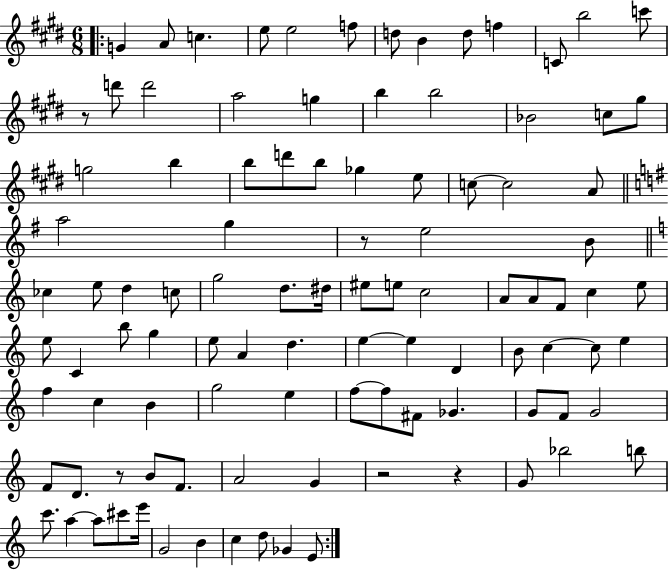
{
  \clef treble
  \numericTimeSignature
  \time 6/8
  \key e \major
  \repeat volta 2 { \bar ".|:" g'4 a'8 c''4. | e''8 e''2 f''8 | d''8 b'4 d''8 f''4 | c'8 b''2 c'''8 | \break r8 d'''8 d'''2 | a''2 g''4 | b''4 b''2 | bes'2 c''8 gis''8 | \break g''2 b''4 | b''8 d'''8 b''8 ges''4 e''8 | c''8~ c''2 a'8 | \bar "||" \break \key g \major a''2 g''4 | r8 e''2 b'8 | \bar "||" \break \key c \major ces''4 e''8 d''4 c''8 | g''2 d''8. dis''16 | eis''8 e''8 c''2 | a'8 a'8 f'8 c''4 e''8 | \break e''8 c'4 b''8 g''4 | e''8 a'4 d''4. | e''4~ e''4 d'4 | b'8 c''4~ c''8 e''4 | \break f''4 c''4 b'4 | g''2 e''4 | f''8~ f''8 fis'8 ges'4. | g'8 f'8 g'2 | \break f'8 d'8. r8 b'8 f'8. | a'2 g'4 | r2 r4 | g'8 bes''2 b''8 | \break c'''8. a''4~ a''8 cis'''8 e'''16 | g'2 b'4 | c''4 d''8 ges'4 e'8 | }
}